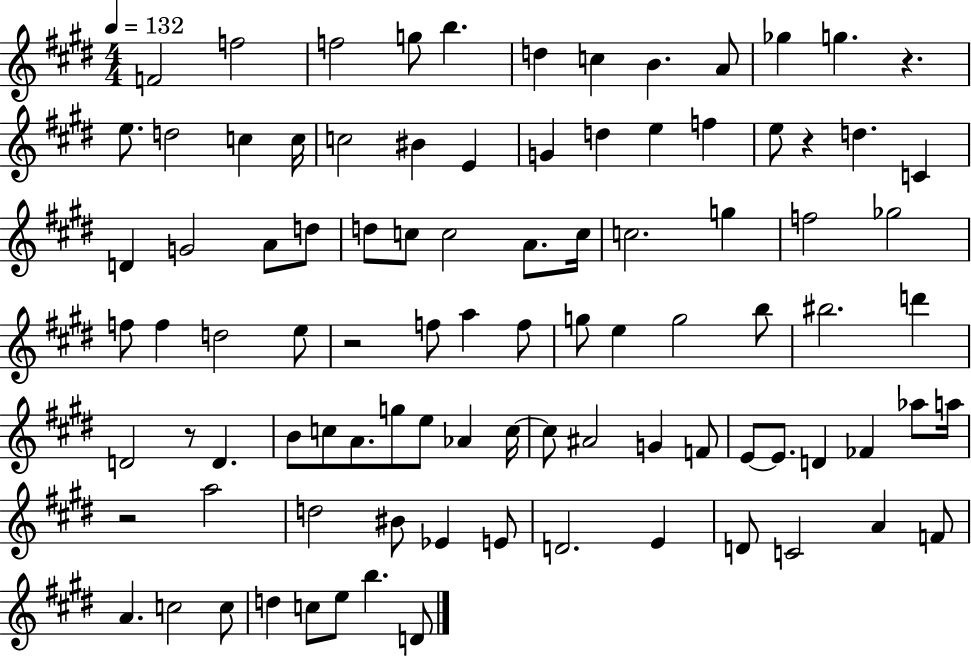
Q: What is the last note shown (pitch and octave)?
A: D4